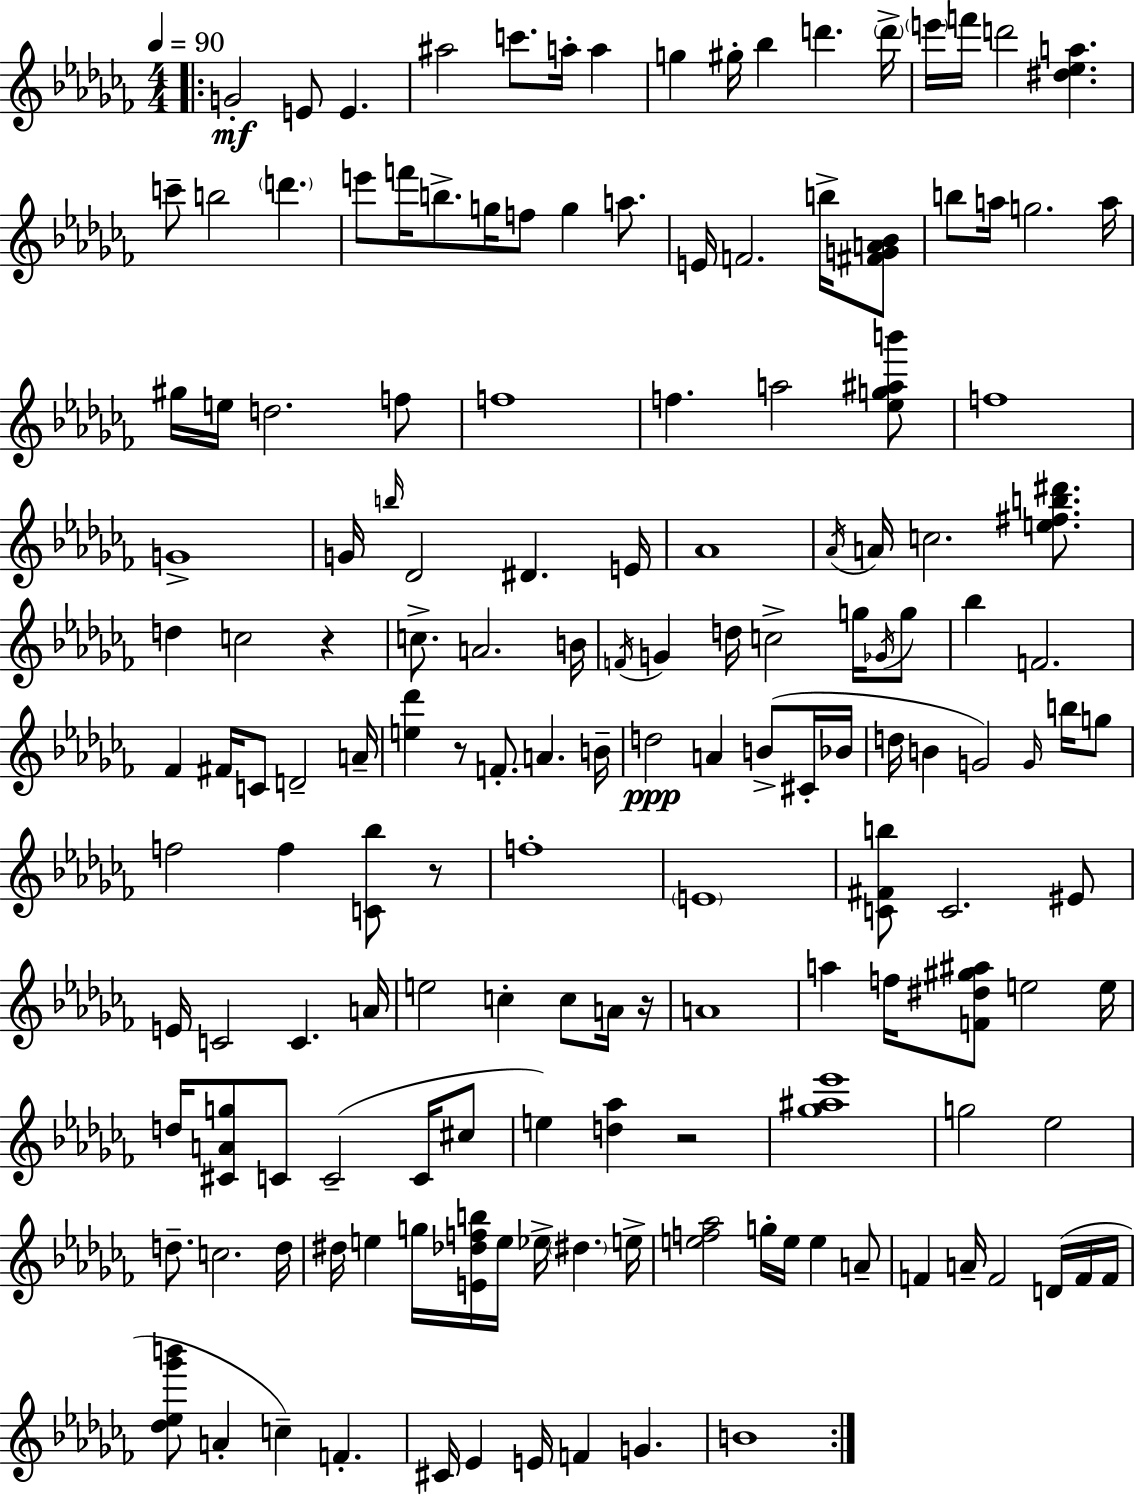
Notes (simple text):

G4/h E4/e E4/q. A#5/h C6/e. A5/s A5/q G5/q G#5/s Bb5/q D6/q. D6/s E6/s F6/s D6/h [D#5,Eb5,A5]/q. C6/e B5/h D6/q. E6/e F6/s B5/e. G5/s F5/e G5/q A5/e. E4/s F4/h. B5/s [F#4,G4,A4,Bb4]/e B5/e A5/s G5/h. A5/s G#5/s E5/s D5/h. F5/e F5/w F5/q. A5/h [Eb5,G5,A#5,B6]/e F5/w G4/w G4/s {B5/s} Db4/h D#4/q. E4/s Ab4/w {Ab4/s} A4/s C5/h. [E5,F#5,B5,D#6]/e. D5/q C5/h R/q C5/e. A4/h. B4/s {F4/s} G4/q D5/s C5/h G5/s {Gb4/s} G5/e Bb5/q F4/h. Fb4/q F#4/s C4/e D4/h A4/s [E5,Db6]/q R/e F4/e. A4/q. B4/s D5/h A4/q B4/e C#4/s Bb4/s D5/s B4/q G4/h {G4/s} B5/s G5/e F5/h F5/q [C4,Bb5]/e R/e F5/w E4/w [C4,F#4,B5]/e C4/h. E#4/e E4/s C4/h C4/q. A4/s E5/h C5/q C5/e A4/s R/s A4/w A5/q F5/s [F4,D#5,G#5,A#5]/e E5/h E5/s D5/s [C#4,A4,G5]/e C4/e C4/h C4/s C#5/e E5/q [D5,Ab5]/q R/h [Gb5,A#5,Eb6]/w G5/h Eb5/h D5/e. C5/h. D5/s D#5/s E5/q G5/s [E4,Db5,F5,B5]/s E5/s Eb5/s D#5/q. E5/s [E5,F5,Ab5]/h G5/s E5/s E5/q A4/e F4/q A4/s F4/h D4/s F4/s F4/s [Db5,Eb5,Gb6,B6]/e A4/q C5/q F4/q. C#4/s Eb4/q E4/s F4/q G4/q. B4/w